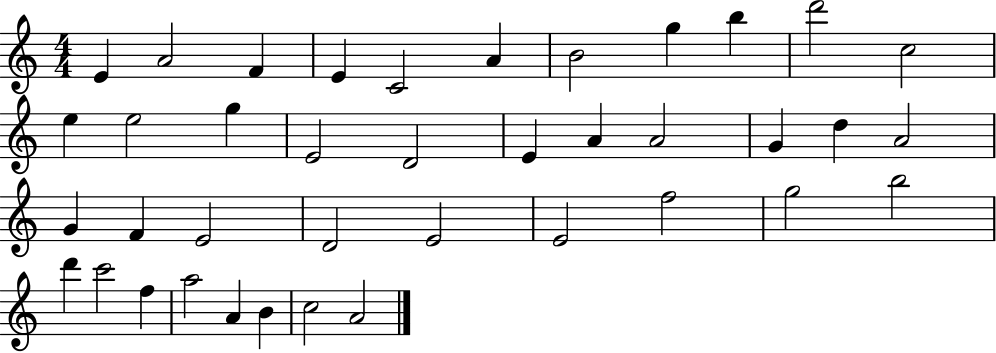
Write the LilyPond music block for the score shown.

{
  \clef treble
  \numericTimeSignature
  \time 4/4
  \key c \major
  e'4 a'2 f'4 | e'4 c'2 a'4 | b'2 g''4 b''4 | d'''2 c''2 | \break e''4 e''2 g''4 | e'2 d'2 | e'4 a'4 a'2 | g'4 d''4 a'2 | \break g'4 f'4 e'2 | d'2 e'2 | e'2 f''2 | g''2 b''2 | \break d'''4 c'''2 f''4 | a''2 a'4 b'4 | c''2 a'2 | \bar "|."
}